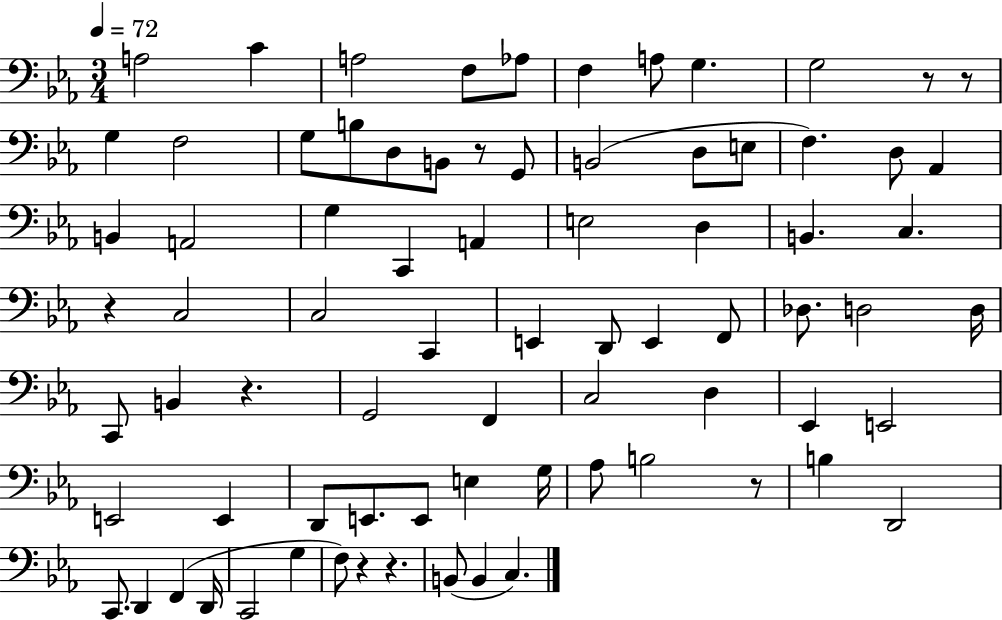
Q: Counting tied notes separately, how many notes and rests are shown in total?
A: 78